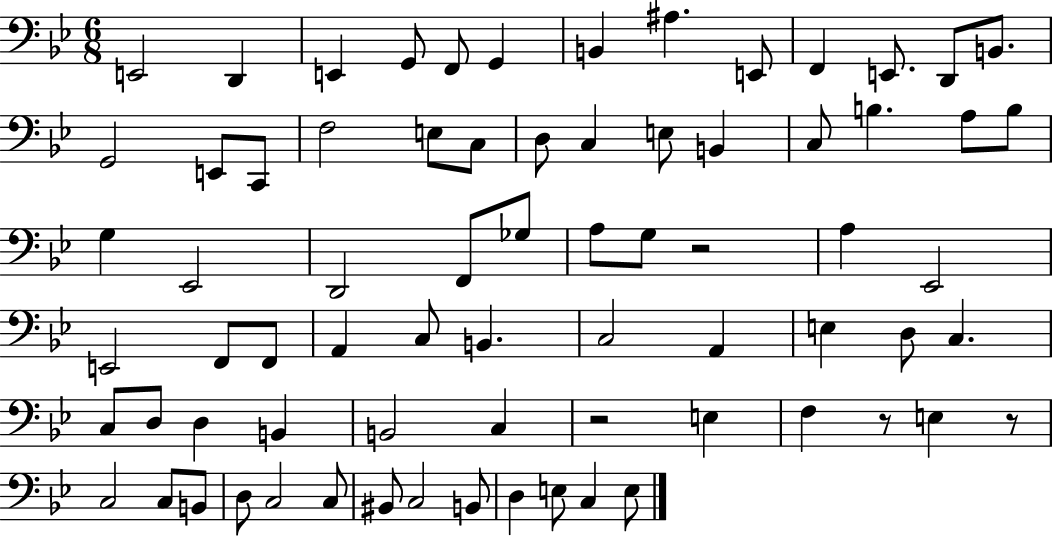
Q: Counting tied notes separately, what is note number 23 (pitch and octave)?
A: B2